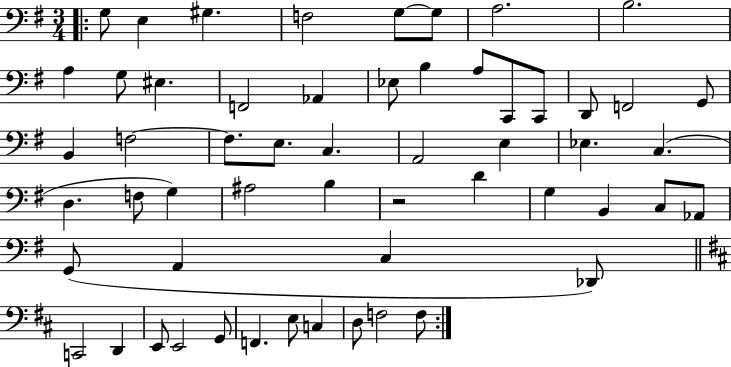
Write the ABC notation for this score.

X:1
T:
M:3/4
L:1/8
K:G clef=bass
|: G, E,2 ^G,3 | =F,4 G,- G, | A,6 | B,6 |
A,2 G, ^E,3 | =F,,4 _A,,2 | _E, B,2 A, C,, C,, | D,, =F,,4 G,, |
B,,2 =F,4- | =F,3/2 E,3/2 C,3 | A,,4 E,2 | _E,3 (C,3 |
D,3 =F, G,2) | ^A,4 B,2 | z4 D2 | G,2 B,,2 C, _A,, |
(G,, A,,2 C,2 _D,,) ||
K:Bm clef=bass
=C,,4 D,,2 | E,, E,,4 G,, | =F,,3 E, =C,2 | D, =F,4 =F, :|